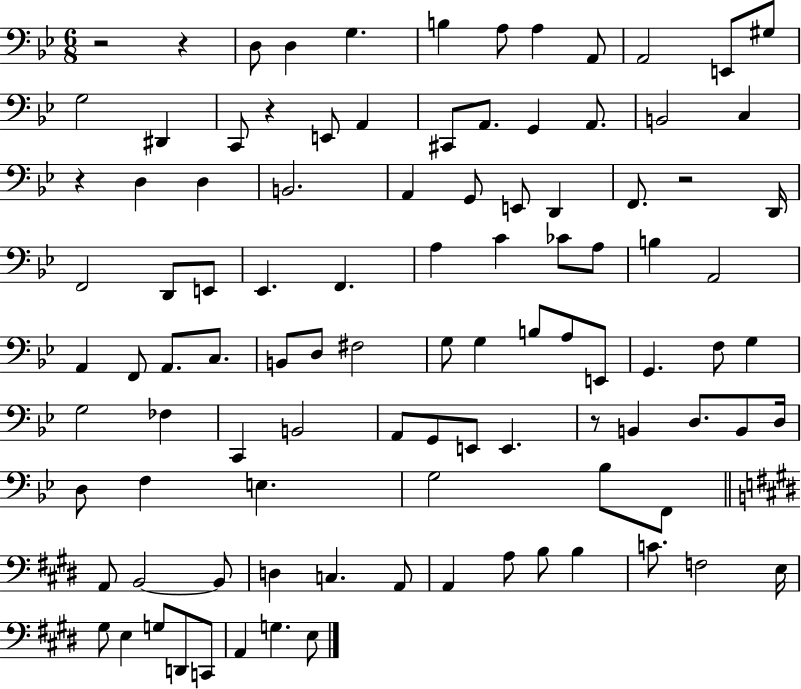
R/h R/q D3/e D3/q G3/q. B3/q A3/e A3/q A2/e A2/h E2/e G#3/e G3/h D#2/q C2/e R/q E2/e A2/q C#2/e A2/e. G2/q A2/e. B2/h C3/q R/q D3/q D3/q B2/h. A2/q G2/e E2/e D2/q F2/e. R/h D2/s F2/h D2/e E2/e Eb2/q. F2/q. A3/q C4/q Cb4/e A3/e B3/q A2/h A2/q F2/e A2/e. C3/e. B2/e D3/e F#3/h G3/e G3/q B3/e A3/e E2/e G2/q. F3/e G3/q G3/h Fb3/q C2/q B2/h A2/e G2/e E2/e E2/q. R/e B2/q D3/e. B2/e D3/s D3/e F3/q E3/q. G3/h Bb3/e F2/e A2/e B2/h B2/e D3/q C3/q. A2/e A2/q A3/e B3/e B3/q C4/e. F3/h E3/s G#3/e E3/q G3/e D2/e C2/e A2/q G3/q. E3/e